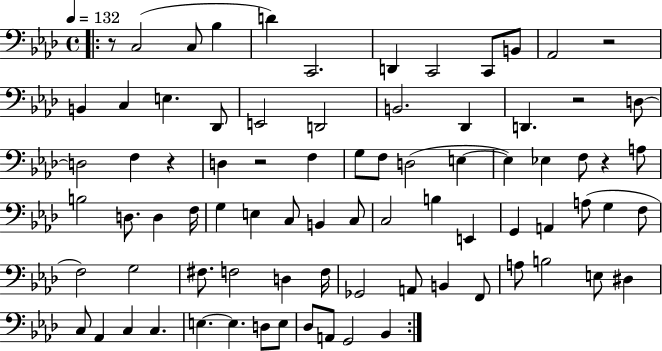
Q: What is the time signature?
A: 4/4